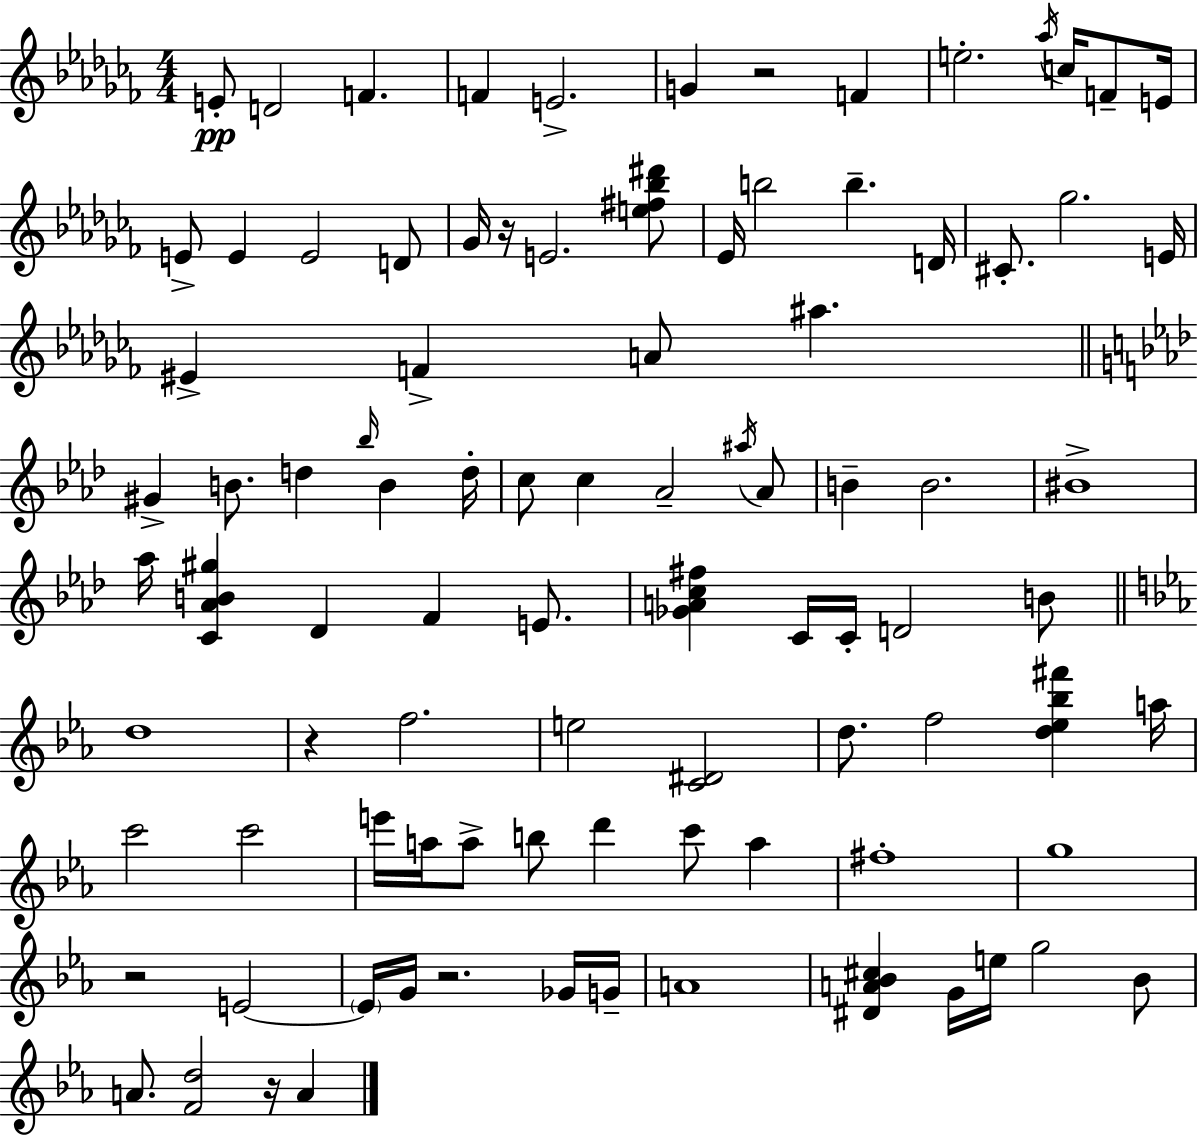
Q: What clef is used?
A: treble